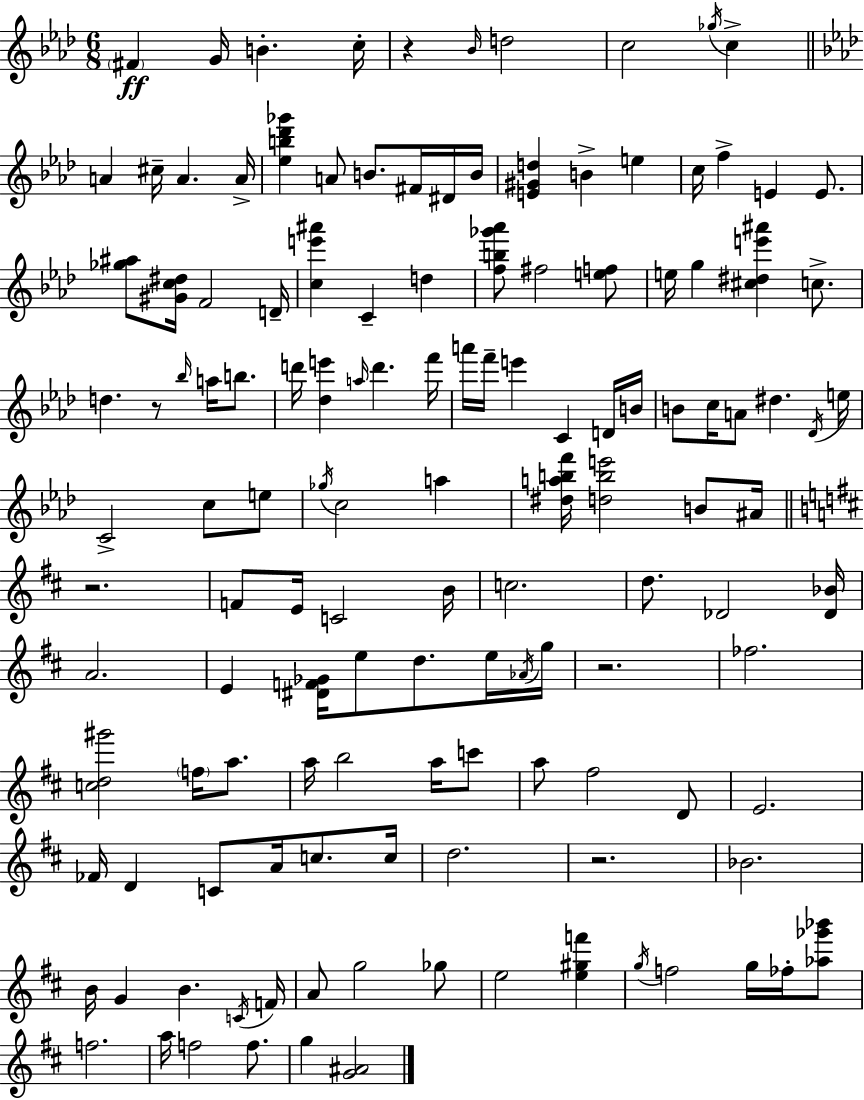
F#4/q G4/s B4/q. C5/s R/q {Bb4/s} D5/h C5/h {Gb5/s} C5/q A4/q C#5/s A4/q. A4/s [Eb5,B5,Db6,Gb6]/q A4/e B4/e. F#4/s D#4/s B4/s [E4,G#4,D5]/q B4/q E5/q C5/s F5/q E4/q E4/e. [Gb5,A#5]/e [G#4,C5,D#5]/s F4/h D4/s [C5,E6,A#6]/q C4/q D5/q [F5,B5,Gb6,Ab6]/e F#5/h [E5,F5]/e E5/s G5/q [C#5,D#5,E6,A#6]/q C5/e. D5/q. R/e {Bb5/s} A5/s B5/e. D6/s [Db5,E6]/q {A5/s} D6/q. F6/s A6/s F6/s E6/q C4/q D4/s B4/s B4/e C5/s A4/e D#5/q. {Db4/s} E5/s C4/h C5/e E5/e {Gb5/s} C5/h A5/q [D#5,A5,B5,F6]/s [D5,B5,E6]/h B4/e A#4/s R/h. F4/e E4/s C4/h B4/s C5/h. D5/e. Db4/h [Db4,Bb4]/s A4/h. E4/q [D#4,F4,Gb4]/s E5/e D5/e. E5/s {Ab4/s} G5/s R/h. Fb5/h. [C5,D5,G#6]/h F5/s A5/e. A5/s B5/h A5/s C6/e A5/e F#5/h D4/e E4/h. Fb4/s D4/q C4/e A4/s C5/e. C5/s D5/h. R/h. Bb4/h. B4/s G4/q B4/q. {C4/s} F4/s A4/e G5/h Gb5/e E5/h [E5,G#5,F6]/q {G5/s} F5/h G5/s Fb5/s [Ab5,Gb6,Bb6]/e F5/h. A5/s F5/h F5/e. G5/q [G4,A#4]/h